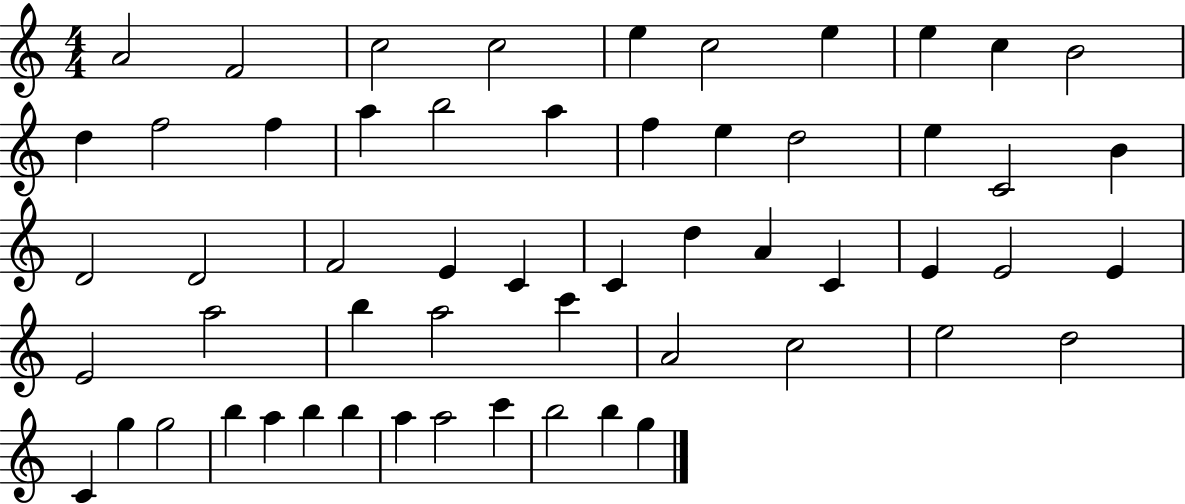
{
  \clef treble
  \numericTimeSignature
  \time 4/4
  \key c \major
  a'2 f'2 | c''2 c''2 | e''4 c''2 e''4 | e''4 c''4 b'2 | \break d''4 f''2 f''4 | a''4 b''2 a''4 | f''4 e''4 d''2 | e''4 c'2 b'4 | \break d'2 d'2 | f'2 e'4 c'4 | c'4 d''4 a'4 c'4 | e'4 e'2 e'4 | \break e'2 a''2 | b''4 a''2 c'''4 | a'2 c''2 | e''2 d''2 | \break c'4 g''4 g''2 | b''4 a''4 b''4 b''4 | a''4 a''2 c'''4 | b''2 b''4 g''4 | \break \bar "|."
}